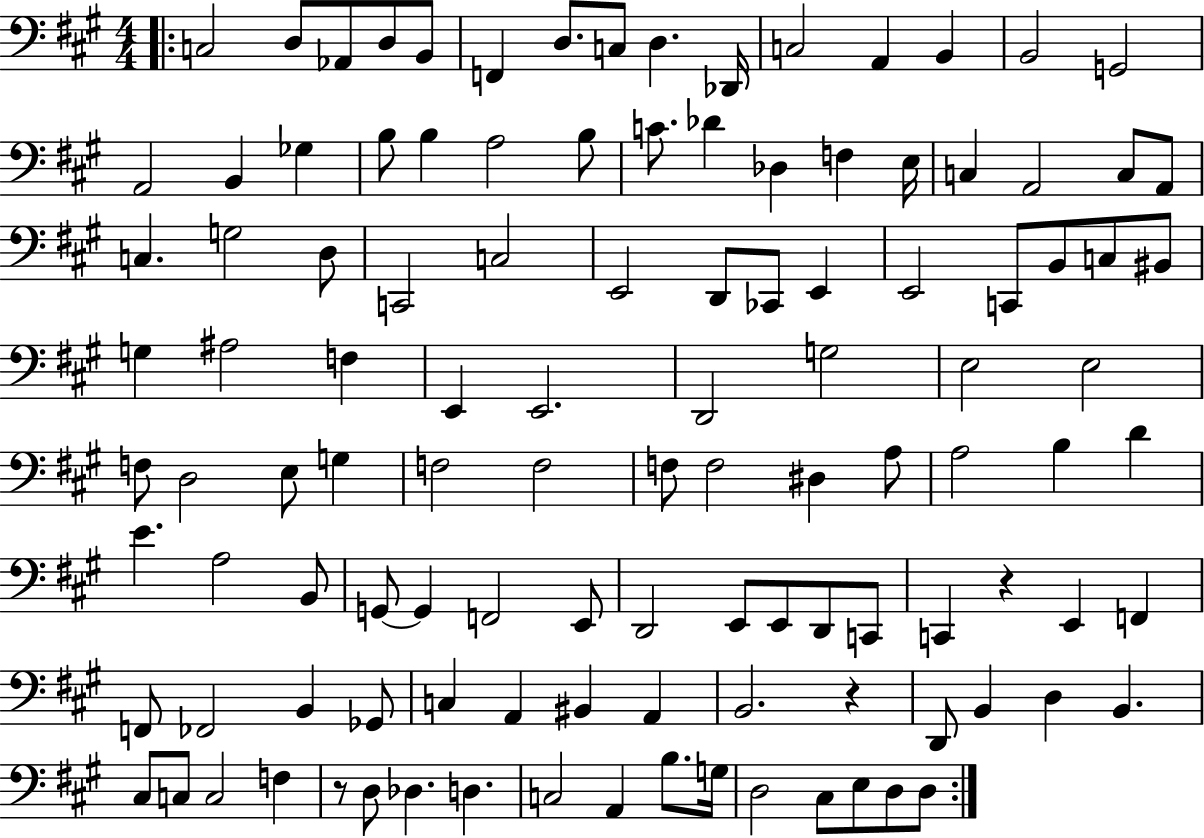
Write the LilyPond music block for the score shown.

{
  \clef bass
  \numericTimeSignature
  \time 4/4
  \key a \major
  \repeat volta 2 { \bar ".|:" c2 d8 aes,8 d8 b,8 | f,4 d8. c8 d4. des,16 | c2 a,4 b,4 | b,2 g,2 | \break a,2 b,4 ges4 | b8 b4 a2 b8 | c'8. des'4 des4 f4 e16 | c4 a,2 c8 a,8 | \break c4. g2 d8 | c,2 c2 | e,2 d,8 ces,8 e,4 | e,2 c,8 b,8 c8 bis,8 | \break g4 ais2 f4 | e,4 e,2. | d,2 g2 | e2 e2 | \break f8 d2 e8 g4 | f2 f2 | f8 f2 dis4 a8 | a2 b4 d'4 | \break e'4. a2 b,8 | g,8~ g,4 f,2 e,8 | d,2 e,8 e,8 d,8 c,8 | c,4 r4 e,4 f,4 | \break f,8 fes,2 b,4 ges,8 | c4 a,4 bis,4 a,4 | b,2. r4 | d,8 b,4 d4 b,4. | \break cis8 c8 c2 f4 | r8 d8 des4. d4. | c2 a,4 b8. g16 | d2 cis8 e8 d8 d8 | \break }
}